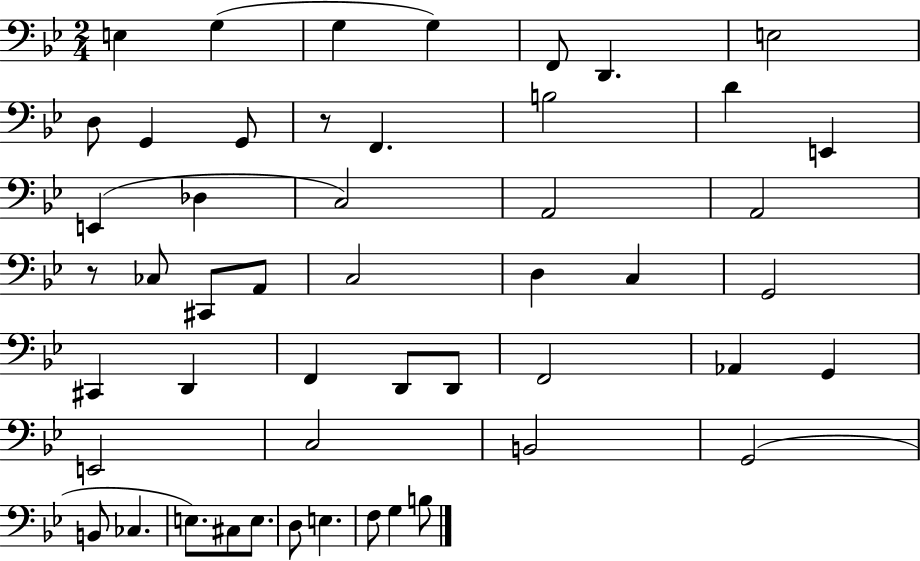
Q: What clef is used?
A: bass